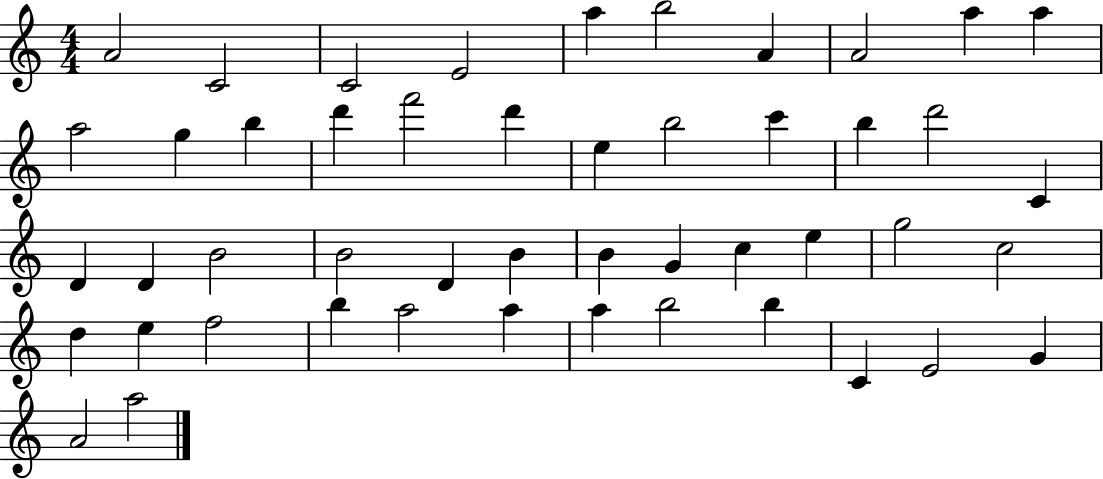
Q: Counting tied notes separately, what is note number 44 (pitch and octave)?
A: C4